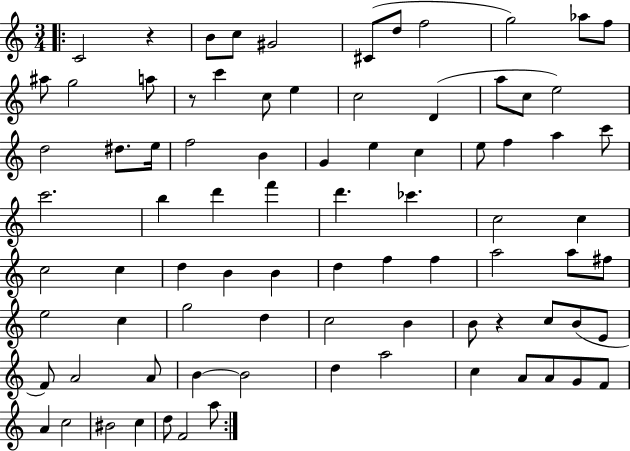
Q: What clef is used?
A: treble